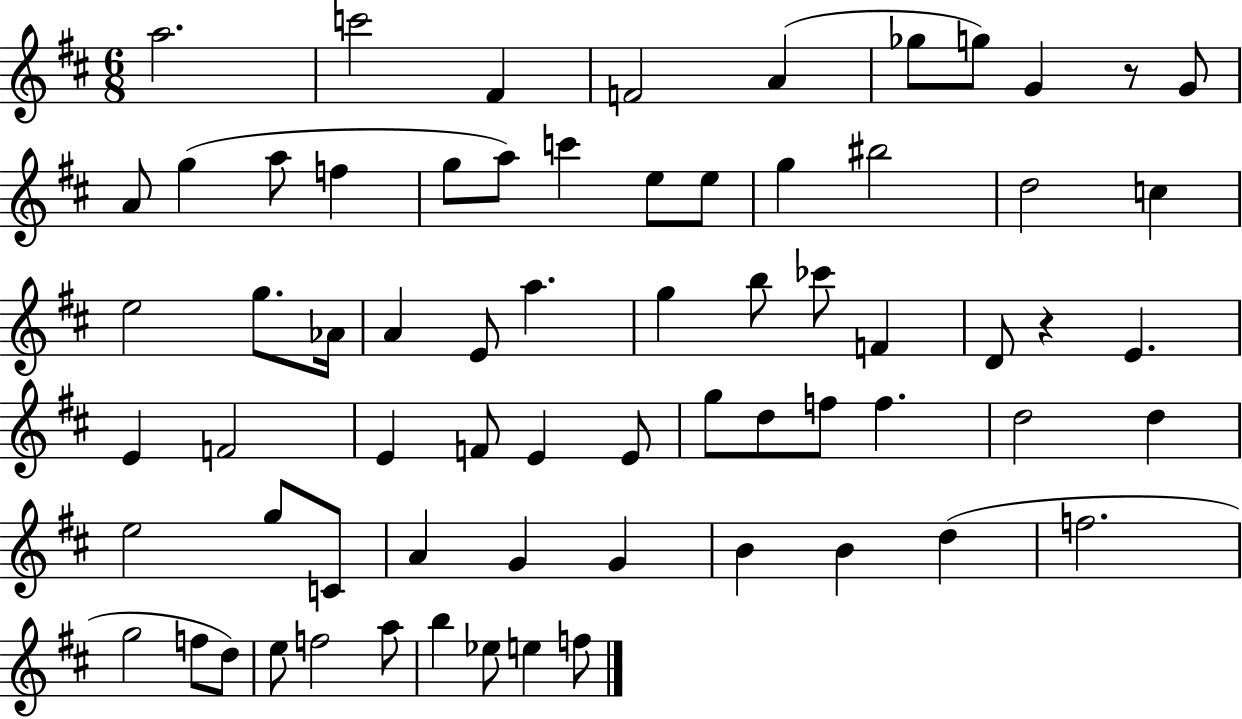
A5/h. C6/h F#4/q F4/h A4/q Gb5/e G5/e G4/q R/e G4/e A4/e G5/q A5/e F5/q G5/e A5/e C6/q E5/e E5/e G5/q B#5/h D5/h C5/q E5/h G5/e. Ab4/s A4/q E4/e A5/q. G5/q B5/e Cb6/e F4/q D4/e R/q E4/q. E4/q F4/h E4/q F4/e E4/q E4/e G5/e D5/e F5/e F5/q. D5/h D5/q E5/h G5/e C4/e A4/q G4/q G4/q B4/q B4/q D5/q F5/h. G5/h F5/e D5/e E5/e F5/h A5/e B5/q Eb5/e E5/q F5/e